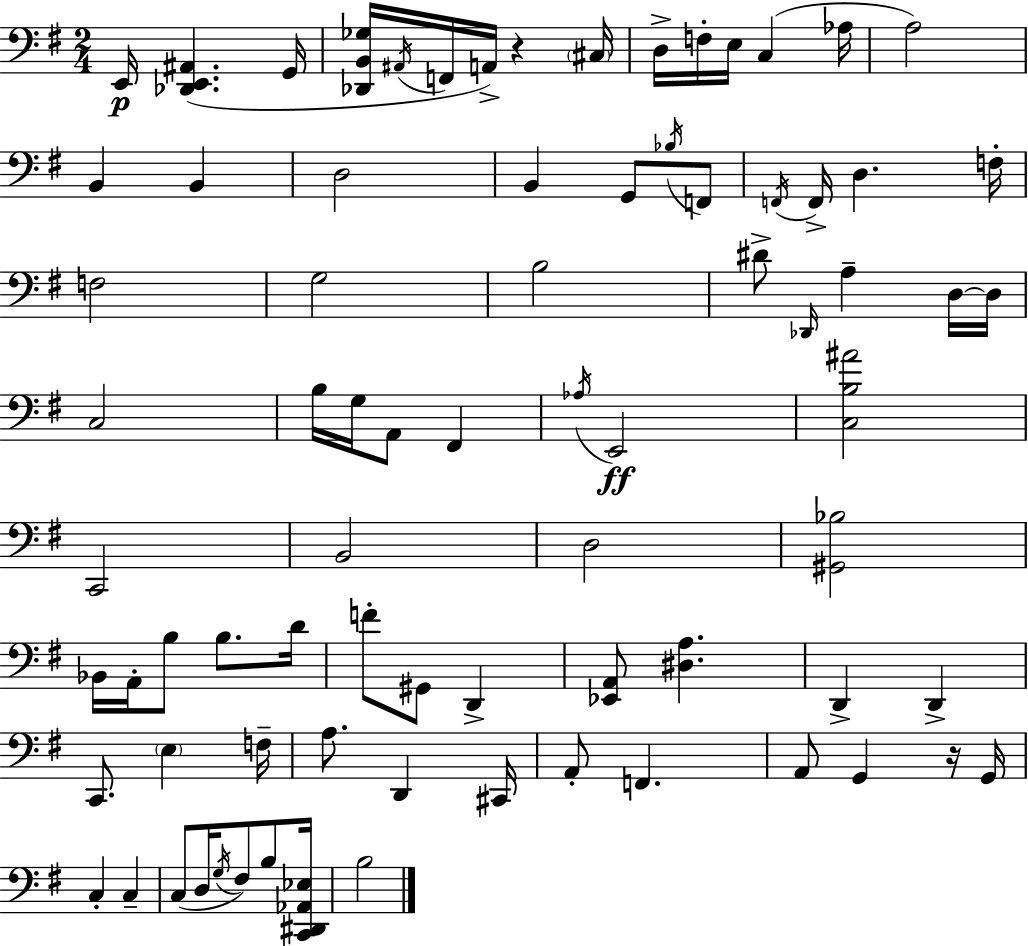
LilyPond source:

{
  \clef bass
  \numericTimeSignature
  \time 2/4
  \key g \major
  e,16\p <des, e, ais,>4.( g,16 | <des, b, ges>16 \acciaccatura { ais,16 } f,16 a,16->) r4 \parenthesize cis16 | d16-> f16-. e16 c4( aes16 | a2) | \break b,4 b,4 | d2 | b,4 g,8 \acciaccatura { bes16 } f,8 | \acciaccatura { f,16 } f,16-> d4. f16-. | \break f2 | g2 | b2 | dis'8-> \grace { des,16 } a4-- d16~ d16 | \break c2 | b16 g16 a,8 fis,4 | \acciaccatura { aes16 }\ff e,2 | <c b ais'>2 | \break c,2 | b,2 | d2 | <gis, bes>2 | \break bes,16 a,16-. b8 b8. d'16 | f'8-. gis,8 d,4-> | <ees, a,>8 <dis a>4. | d,4-> d,4-> | \break c,8. \parenthesize e4 f16-- | a8. d,4 cis,16 | a,8-. f,4. | a,8 g,4 r16 g,16 | \break c4-. c4-- | c8( d16 \acciaccatura { g16 }) fis8 b8 <c, dis, aes, ees>16 | b2 | \bar "|."
}